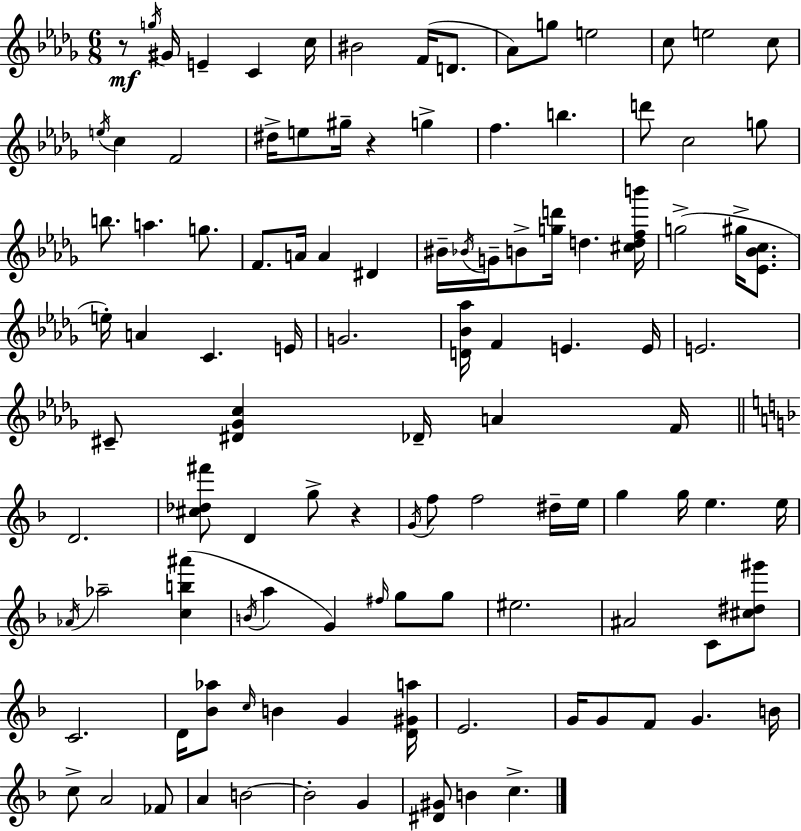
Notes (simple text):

R/e {G5/s} G#4/s E4/q C4/q C5/s B#4/h F4/s D4/e. Ab4/e G5/e E5/h C5/e E5/h C5/e {E5/s} C5/q F4/h D#5/s E5/e G#5/s R/q G5/q F5/q. B5/q. D6/e C5/h G5/e B5/e. A5/q. G5/e. F4/e. A4/s A4/q D#4/q B#4/s {Bb4/s} G4/s B4/e [G5,D6]/s D5/q. [C#5,D5,F5,B6]/s G5/h G#5/s [Eb4,Bb4,C5]/e. E5/s A4/q C4/q. E4/s G4/h. [D4,Bb4,Ab5]/s F4/q E4/q. E4/s E4/h. C#4/e [D#4,Gb4,C5]/q Db4/s A4/q F4/s D4/h. [C#5,Db5,F#6]/e D4/q G5/e R/q {G4/s} F5/e F5/h D#5/s E5/s G5/q G5/s E5/q. E5/s {Ab4/s} Ab5/h [C5,B5,A#6]/q {B4/s} A5/q G4/q {F#5/s} G5/e G5/e E#5/h. A#4/h C4/e [C#5,D#5,G#6]/e C4/h. D4/s [Bb4,Ab5]/e {C5/s} B4/q G4/q [D4,G#4,A5]/s E4/h. G4/s G4/e F4/e G4/q. B4/s C5/e A4/h Fb4/e A4/q B4/h B4/h G4/q [D#4,G#4]/e B4/q C5/q.